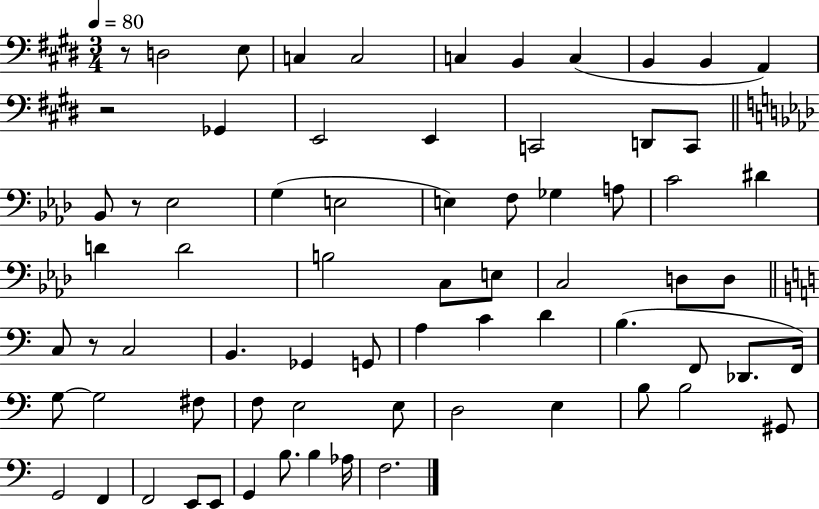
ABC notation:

X:1
T:
M:3/4
L:1/8
Q:1/4=80
K:E clef=bass
z =D,4 E, | =C,2 =C,4 | =C,2 B,,2 (=C,2 | B,,2 B,,2 A,,2) |
z4 _G,,2 | E,,4 E,,2 | =C,,4 =D,, =C,, ||
K:Ab clef=bass
B,, z E,4 | (G,2 =E,4 | =E,2) F, _G,2 =A, | C4 ^D2 |
=D2 =D4 | =B,4 C, =E, | C,4 =D, =D, ||
K:Am clef=bass
C, z C,4 | B,,3 _G,,2 =G,, | A,2 C2 D2 | (B,3 F,, _D,,3/2 F,,/2) |
G,- G,4 ^F, | F, E,4 E, | D,4 E,2 | B, B,4 ^G,, |
G,,4 F,,2 | F,,4 E,, E,, | G,,2 B,3/2 B,2 _A,/2 | F,6 |]